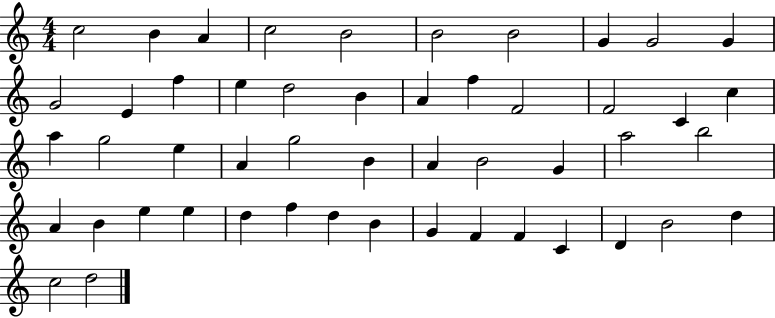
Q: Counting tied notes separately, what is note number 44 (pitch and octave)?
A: F4